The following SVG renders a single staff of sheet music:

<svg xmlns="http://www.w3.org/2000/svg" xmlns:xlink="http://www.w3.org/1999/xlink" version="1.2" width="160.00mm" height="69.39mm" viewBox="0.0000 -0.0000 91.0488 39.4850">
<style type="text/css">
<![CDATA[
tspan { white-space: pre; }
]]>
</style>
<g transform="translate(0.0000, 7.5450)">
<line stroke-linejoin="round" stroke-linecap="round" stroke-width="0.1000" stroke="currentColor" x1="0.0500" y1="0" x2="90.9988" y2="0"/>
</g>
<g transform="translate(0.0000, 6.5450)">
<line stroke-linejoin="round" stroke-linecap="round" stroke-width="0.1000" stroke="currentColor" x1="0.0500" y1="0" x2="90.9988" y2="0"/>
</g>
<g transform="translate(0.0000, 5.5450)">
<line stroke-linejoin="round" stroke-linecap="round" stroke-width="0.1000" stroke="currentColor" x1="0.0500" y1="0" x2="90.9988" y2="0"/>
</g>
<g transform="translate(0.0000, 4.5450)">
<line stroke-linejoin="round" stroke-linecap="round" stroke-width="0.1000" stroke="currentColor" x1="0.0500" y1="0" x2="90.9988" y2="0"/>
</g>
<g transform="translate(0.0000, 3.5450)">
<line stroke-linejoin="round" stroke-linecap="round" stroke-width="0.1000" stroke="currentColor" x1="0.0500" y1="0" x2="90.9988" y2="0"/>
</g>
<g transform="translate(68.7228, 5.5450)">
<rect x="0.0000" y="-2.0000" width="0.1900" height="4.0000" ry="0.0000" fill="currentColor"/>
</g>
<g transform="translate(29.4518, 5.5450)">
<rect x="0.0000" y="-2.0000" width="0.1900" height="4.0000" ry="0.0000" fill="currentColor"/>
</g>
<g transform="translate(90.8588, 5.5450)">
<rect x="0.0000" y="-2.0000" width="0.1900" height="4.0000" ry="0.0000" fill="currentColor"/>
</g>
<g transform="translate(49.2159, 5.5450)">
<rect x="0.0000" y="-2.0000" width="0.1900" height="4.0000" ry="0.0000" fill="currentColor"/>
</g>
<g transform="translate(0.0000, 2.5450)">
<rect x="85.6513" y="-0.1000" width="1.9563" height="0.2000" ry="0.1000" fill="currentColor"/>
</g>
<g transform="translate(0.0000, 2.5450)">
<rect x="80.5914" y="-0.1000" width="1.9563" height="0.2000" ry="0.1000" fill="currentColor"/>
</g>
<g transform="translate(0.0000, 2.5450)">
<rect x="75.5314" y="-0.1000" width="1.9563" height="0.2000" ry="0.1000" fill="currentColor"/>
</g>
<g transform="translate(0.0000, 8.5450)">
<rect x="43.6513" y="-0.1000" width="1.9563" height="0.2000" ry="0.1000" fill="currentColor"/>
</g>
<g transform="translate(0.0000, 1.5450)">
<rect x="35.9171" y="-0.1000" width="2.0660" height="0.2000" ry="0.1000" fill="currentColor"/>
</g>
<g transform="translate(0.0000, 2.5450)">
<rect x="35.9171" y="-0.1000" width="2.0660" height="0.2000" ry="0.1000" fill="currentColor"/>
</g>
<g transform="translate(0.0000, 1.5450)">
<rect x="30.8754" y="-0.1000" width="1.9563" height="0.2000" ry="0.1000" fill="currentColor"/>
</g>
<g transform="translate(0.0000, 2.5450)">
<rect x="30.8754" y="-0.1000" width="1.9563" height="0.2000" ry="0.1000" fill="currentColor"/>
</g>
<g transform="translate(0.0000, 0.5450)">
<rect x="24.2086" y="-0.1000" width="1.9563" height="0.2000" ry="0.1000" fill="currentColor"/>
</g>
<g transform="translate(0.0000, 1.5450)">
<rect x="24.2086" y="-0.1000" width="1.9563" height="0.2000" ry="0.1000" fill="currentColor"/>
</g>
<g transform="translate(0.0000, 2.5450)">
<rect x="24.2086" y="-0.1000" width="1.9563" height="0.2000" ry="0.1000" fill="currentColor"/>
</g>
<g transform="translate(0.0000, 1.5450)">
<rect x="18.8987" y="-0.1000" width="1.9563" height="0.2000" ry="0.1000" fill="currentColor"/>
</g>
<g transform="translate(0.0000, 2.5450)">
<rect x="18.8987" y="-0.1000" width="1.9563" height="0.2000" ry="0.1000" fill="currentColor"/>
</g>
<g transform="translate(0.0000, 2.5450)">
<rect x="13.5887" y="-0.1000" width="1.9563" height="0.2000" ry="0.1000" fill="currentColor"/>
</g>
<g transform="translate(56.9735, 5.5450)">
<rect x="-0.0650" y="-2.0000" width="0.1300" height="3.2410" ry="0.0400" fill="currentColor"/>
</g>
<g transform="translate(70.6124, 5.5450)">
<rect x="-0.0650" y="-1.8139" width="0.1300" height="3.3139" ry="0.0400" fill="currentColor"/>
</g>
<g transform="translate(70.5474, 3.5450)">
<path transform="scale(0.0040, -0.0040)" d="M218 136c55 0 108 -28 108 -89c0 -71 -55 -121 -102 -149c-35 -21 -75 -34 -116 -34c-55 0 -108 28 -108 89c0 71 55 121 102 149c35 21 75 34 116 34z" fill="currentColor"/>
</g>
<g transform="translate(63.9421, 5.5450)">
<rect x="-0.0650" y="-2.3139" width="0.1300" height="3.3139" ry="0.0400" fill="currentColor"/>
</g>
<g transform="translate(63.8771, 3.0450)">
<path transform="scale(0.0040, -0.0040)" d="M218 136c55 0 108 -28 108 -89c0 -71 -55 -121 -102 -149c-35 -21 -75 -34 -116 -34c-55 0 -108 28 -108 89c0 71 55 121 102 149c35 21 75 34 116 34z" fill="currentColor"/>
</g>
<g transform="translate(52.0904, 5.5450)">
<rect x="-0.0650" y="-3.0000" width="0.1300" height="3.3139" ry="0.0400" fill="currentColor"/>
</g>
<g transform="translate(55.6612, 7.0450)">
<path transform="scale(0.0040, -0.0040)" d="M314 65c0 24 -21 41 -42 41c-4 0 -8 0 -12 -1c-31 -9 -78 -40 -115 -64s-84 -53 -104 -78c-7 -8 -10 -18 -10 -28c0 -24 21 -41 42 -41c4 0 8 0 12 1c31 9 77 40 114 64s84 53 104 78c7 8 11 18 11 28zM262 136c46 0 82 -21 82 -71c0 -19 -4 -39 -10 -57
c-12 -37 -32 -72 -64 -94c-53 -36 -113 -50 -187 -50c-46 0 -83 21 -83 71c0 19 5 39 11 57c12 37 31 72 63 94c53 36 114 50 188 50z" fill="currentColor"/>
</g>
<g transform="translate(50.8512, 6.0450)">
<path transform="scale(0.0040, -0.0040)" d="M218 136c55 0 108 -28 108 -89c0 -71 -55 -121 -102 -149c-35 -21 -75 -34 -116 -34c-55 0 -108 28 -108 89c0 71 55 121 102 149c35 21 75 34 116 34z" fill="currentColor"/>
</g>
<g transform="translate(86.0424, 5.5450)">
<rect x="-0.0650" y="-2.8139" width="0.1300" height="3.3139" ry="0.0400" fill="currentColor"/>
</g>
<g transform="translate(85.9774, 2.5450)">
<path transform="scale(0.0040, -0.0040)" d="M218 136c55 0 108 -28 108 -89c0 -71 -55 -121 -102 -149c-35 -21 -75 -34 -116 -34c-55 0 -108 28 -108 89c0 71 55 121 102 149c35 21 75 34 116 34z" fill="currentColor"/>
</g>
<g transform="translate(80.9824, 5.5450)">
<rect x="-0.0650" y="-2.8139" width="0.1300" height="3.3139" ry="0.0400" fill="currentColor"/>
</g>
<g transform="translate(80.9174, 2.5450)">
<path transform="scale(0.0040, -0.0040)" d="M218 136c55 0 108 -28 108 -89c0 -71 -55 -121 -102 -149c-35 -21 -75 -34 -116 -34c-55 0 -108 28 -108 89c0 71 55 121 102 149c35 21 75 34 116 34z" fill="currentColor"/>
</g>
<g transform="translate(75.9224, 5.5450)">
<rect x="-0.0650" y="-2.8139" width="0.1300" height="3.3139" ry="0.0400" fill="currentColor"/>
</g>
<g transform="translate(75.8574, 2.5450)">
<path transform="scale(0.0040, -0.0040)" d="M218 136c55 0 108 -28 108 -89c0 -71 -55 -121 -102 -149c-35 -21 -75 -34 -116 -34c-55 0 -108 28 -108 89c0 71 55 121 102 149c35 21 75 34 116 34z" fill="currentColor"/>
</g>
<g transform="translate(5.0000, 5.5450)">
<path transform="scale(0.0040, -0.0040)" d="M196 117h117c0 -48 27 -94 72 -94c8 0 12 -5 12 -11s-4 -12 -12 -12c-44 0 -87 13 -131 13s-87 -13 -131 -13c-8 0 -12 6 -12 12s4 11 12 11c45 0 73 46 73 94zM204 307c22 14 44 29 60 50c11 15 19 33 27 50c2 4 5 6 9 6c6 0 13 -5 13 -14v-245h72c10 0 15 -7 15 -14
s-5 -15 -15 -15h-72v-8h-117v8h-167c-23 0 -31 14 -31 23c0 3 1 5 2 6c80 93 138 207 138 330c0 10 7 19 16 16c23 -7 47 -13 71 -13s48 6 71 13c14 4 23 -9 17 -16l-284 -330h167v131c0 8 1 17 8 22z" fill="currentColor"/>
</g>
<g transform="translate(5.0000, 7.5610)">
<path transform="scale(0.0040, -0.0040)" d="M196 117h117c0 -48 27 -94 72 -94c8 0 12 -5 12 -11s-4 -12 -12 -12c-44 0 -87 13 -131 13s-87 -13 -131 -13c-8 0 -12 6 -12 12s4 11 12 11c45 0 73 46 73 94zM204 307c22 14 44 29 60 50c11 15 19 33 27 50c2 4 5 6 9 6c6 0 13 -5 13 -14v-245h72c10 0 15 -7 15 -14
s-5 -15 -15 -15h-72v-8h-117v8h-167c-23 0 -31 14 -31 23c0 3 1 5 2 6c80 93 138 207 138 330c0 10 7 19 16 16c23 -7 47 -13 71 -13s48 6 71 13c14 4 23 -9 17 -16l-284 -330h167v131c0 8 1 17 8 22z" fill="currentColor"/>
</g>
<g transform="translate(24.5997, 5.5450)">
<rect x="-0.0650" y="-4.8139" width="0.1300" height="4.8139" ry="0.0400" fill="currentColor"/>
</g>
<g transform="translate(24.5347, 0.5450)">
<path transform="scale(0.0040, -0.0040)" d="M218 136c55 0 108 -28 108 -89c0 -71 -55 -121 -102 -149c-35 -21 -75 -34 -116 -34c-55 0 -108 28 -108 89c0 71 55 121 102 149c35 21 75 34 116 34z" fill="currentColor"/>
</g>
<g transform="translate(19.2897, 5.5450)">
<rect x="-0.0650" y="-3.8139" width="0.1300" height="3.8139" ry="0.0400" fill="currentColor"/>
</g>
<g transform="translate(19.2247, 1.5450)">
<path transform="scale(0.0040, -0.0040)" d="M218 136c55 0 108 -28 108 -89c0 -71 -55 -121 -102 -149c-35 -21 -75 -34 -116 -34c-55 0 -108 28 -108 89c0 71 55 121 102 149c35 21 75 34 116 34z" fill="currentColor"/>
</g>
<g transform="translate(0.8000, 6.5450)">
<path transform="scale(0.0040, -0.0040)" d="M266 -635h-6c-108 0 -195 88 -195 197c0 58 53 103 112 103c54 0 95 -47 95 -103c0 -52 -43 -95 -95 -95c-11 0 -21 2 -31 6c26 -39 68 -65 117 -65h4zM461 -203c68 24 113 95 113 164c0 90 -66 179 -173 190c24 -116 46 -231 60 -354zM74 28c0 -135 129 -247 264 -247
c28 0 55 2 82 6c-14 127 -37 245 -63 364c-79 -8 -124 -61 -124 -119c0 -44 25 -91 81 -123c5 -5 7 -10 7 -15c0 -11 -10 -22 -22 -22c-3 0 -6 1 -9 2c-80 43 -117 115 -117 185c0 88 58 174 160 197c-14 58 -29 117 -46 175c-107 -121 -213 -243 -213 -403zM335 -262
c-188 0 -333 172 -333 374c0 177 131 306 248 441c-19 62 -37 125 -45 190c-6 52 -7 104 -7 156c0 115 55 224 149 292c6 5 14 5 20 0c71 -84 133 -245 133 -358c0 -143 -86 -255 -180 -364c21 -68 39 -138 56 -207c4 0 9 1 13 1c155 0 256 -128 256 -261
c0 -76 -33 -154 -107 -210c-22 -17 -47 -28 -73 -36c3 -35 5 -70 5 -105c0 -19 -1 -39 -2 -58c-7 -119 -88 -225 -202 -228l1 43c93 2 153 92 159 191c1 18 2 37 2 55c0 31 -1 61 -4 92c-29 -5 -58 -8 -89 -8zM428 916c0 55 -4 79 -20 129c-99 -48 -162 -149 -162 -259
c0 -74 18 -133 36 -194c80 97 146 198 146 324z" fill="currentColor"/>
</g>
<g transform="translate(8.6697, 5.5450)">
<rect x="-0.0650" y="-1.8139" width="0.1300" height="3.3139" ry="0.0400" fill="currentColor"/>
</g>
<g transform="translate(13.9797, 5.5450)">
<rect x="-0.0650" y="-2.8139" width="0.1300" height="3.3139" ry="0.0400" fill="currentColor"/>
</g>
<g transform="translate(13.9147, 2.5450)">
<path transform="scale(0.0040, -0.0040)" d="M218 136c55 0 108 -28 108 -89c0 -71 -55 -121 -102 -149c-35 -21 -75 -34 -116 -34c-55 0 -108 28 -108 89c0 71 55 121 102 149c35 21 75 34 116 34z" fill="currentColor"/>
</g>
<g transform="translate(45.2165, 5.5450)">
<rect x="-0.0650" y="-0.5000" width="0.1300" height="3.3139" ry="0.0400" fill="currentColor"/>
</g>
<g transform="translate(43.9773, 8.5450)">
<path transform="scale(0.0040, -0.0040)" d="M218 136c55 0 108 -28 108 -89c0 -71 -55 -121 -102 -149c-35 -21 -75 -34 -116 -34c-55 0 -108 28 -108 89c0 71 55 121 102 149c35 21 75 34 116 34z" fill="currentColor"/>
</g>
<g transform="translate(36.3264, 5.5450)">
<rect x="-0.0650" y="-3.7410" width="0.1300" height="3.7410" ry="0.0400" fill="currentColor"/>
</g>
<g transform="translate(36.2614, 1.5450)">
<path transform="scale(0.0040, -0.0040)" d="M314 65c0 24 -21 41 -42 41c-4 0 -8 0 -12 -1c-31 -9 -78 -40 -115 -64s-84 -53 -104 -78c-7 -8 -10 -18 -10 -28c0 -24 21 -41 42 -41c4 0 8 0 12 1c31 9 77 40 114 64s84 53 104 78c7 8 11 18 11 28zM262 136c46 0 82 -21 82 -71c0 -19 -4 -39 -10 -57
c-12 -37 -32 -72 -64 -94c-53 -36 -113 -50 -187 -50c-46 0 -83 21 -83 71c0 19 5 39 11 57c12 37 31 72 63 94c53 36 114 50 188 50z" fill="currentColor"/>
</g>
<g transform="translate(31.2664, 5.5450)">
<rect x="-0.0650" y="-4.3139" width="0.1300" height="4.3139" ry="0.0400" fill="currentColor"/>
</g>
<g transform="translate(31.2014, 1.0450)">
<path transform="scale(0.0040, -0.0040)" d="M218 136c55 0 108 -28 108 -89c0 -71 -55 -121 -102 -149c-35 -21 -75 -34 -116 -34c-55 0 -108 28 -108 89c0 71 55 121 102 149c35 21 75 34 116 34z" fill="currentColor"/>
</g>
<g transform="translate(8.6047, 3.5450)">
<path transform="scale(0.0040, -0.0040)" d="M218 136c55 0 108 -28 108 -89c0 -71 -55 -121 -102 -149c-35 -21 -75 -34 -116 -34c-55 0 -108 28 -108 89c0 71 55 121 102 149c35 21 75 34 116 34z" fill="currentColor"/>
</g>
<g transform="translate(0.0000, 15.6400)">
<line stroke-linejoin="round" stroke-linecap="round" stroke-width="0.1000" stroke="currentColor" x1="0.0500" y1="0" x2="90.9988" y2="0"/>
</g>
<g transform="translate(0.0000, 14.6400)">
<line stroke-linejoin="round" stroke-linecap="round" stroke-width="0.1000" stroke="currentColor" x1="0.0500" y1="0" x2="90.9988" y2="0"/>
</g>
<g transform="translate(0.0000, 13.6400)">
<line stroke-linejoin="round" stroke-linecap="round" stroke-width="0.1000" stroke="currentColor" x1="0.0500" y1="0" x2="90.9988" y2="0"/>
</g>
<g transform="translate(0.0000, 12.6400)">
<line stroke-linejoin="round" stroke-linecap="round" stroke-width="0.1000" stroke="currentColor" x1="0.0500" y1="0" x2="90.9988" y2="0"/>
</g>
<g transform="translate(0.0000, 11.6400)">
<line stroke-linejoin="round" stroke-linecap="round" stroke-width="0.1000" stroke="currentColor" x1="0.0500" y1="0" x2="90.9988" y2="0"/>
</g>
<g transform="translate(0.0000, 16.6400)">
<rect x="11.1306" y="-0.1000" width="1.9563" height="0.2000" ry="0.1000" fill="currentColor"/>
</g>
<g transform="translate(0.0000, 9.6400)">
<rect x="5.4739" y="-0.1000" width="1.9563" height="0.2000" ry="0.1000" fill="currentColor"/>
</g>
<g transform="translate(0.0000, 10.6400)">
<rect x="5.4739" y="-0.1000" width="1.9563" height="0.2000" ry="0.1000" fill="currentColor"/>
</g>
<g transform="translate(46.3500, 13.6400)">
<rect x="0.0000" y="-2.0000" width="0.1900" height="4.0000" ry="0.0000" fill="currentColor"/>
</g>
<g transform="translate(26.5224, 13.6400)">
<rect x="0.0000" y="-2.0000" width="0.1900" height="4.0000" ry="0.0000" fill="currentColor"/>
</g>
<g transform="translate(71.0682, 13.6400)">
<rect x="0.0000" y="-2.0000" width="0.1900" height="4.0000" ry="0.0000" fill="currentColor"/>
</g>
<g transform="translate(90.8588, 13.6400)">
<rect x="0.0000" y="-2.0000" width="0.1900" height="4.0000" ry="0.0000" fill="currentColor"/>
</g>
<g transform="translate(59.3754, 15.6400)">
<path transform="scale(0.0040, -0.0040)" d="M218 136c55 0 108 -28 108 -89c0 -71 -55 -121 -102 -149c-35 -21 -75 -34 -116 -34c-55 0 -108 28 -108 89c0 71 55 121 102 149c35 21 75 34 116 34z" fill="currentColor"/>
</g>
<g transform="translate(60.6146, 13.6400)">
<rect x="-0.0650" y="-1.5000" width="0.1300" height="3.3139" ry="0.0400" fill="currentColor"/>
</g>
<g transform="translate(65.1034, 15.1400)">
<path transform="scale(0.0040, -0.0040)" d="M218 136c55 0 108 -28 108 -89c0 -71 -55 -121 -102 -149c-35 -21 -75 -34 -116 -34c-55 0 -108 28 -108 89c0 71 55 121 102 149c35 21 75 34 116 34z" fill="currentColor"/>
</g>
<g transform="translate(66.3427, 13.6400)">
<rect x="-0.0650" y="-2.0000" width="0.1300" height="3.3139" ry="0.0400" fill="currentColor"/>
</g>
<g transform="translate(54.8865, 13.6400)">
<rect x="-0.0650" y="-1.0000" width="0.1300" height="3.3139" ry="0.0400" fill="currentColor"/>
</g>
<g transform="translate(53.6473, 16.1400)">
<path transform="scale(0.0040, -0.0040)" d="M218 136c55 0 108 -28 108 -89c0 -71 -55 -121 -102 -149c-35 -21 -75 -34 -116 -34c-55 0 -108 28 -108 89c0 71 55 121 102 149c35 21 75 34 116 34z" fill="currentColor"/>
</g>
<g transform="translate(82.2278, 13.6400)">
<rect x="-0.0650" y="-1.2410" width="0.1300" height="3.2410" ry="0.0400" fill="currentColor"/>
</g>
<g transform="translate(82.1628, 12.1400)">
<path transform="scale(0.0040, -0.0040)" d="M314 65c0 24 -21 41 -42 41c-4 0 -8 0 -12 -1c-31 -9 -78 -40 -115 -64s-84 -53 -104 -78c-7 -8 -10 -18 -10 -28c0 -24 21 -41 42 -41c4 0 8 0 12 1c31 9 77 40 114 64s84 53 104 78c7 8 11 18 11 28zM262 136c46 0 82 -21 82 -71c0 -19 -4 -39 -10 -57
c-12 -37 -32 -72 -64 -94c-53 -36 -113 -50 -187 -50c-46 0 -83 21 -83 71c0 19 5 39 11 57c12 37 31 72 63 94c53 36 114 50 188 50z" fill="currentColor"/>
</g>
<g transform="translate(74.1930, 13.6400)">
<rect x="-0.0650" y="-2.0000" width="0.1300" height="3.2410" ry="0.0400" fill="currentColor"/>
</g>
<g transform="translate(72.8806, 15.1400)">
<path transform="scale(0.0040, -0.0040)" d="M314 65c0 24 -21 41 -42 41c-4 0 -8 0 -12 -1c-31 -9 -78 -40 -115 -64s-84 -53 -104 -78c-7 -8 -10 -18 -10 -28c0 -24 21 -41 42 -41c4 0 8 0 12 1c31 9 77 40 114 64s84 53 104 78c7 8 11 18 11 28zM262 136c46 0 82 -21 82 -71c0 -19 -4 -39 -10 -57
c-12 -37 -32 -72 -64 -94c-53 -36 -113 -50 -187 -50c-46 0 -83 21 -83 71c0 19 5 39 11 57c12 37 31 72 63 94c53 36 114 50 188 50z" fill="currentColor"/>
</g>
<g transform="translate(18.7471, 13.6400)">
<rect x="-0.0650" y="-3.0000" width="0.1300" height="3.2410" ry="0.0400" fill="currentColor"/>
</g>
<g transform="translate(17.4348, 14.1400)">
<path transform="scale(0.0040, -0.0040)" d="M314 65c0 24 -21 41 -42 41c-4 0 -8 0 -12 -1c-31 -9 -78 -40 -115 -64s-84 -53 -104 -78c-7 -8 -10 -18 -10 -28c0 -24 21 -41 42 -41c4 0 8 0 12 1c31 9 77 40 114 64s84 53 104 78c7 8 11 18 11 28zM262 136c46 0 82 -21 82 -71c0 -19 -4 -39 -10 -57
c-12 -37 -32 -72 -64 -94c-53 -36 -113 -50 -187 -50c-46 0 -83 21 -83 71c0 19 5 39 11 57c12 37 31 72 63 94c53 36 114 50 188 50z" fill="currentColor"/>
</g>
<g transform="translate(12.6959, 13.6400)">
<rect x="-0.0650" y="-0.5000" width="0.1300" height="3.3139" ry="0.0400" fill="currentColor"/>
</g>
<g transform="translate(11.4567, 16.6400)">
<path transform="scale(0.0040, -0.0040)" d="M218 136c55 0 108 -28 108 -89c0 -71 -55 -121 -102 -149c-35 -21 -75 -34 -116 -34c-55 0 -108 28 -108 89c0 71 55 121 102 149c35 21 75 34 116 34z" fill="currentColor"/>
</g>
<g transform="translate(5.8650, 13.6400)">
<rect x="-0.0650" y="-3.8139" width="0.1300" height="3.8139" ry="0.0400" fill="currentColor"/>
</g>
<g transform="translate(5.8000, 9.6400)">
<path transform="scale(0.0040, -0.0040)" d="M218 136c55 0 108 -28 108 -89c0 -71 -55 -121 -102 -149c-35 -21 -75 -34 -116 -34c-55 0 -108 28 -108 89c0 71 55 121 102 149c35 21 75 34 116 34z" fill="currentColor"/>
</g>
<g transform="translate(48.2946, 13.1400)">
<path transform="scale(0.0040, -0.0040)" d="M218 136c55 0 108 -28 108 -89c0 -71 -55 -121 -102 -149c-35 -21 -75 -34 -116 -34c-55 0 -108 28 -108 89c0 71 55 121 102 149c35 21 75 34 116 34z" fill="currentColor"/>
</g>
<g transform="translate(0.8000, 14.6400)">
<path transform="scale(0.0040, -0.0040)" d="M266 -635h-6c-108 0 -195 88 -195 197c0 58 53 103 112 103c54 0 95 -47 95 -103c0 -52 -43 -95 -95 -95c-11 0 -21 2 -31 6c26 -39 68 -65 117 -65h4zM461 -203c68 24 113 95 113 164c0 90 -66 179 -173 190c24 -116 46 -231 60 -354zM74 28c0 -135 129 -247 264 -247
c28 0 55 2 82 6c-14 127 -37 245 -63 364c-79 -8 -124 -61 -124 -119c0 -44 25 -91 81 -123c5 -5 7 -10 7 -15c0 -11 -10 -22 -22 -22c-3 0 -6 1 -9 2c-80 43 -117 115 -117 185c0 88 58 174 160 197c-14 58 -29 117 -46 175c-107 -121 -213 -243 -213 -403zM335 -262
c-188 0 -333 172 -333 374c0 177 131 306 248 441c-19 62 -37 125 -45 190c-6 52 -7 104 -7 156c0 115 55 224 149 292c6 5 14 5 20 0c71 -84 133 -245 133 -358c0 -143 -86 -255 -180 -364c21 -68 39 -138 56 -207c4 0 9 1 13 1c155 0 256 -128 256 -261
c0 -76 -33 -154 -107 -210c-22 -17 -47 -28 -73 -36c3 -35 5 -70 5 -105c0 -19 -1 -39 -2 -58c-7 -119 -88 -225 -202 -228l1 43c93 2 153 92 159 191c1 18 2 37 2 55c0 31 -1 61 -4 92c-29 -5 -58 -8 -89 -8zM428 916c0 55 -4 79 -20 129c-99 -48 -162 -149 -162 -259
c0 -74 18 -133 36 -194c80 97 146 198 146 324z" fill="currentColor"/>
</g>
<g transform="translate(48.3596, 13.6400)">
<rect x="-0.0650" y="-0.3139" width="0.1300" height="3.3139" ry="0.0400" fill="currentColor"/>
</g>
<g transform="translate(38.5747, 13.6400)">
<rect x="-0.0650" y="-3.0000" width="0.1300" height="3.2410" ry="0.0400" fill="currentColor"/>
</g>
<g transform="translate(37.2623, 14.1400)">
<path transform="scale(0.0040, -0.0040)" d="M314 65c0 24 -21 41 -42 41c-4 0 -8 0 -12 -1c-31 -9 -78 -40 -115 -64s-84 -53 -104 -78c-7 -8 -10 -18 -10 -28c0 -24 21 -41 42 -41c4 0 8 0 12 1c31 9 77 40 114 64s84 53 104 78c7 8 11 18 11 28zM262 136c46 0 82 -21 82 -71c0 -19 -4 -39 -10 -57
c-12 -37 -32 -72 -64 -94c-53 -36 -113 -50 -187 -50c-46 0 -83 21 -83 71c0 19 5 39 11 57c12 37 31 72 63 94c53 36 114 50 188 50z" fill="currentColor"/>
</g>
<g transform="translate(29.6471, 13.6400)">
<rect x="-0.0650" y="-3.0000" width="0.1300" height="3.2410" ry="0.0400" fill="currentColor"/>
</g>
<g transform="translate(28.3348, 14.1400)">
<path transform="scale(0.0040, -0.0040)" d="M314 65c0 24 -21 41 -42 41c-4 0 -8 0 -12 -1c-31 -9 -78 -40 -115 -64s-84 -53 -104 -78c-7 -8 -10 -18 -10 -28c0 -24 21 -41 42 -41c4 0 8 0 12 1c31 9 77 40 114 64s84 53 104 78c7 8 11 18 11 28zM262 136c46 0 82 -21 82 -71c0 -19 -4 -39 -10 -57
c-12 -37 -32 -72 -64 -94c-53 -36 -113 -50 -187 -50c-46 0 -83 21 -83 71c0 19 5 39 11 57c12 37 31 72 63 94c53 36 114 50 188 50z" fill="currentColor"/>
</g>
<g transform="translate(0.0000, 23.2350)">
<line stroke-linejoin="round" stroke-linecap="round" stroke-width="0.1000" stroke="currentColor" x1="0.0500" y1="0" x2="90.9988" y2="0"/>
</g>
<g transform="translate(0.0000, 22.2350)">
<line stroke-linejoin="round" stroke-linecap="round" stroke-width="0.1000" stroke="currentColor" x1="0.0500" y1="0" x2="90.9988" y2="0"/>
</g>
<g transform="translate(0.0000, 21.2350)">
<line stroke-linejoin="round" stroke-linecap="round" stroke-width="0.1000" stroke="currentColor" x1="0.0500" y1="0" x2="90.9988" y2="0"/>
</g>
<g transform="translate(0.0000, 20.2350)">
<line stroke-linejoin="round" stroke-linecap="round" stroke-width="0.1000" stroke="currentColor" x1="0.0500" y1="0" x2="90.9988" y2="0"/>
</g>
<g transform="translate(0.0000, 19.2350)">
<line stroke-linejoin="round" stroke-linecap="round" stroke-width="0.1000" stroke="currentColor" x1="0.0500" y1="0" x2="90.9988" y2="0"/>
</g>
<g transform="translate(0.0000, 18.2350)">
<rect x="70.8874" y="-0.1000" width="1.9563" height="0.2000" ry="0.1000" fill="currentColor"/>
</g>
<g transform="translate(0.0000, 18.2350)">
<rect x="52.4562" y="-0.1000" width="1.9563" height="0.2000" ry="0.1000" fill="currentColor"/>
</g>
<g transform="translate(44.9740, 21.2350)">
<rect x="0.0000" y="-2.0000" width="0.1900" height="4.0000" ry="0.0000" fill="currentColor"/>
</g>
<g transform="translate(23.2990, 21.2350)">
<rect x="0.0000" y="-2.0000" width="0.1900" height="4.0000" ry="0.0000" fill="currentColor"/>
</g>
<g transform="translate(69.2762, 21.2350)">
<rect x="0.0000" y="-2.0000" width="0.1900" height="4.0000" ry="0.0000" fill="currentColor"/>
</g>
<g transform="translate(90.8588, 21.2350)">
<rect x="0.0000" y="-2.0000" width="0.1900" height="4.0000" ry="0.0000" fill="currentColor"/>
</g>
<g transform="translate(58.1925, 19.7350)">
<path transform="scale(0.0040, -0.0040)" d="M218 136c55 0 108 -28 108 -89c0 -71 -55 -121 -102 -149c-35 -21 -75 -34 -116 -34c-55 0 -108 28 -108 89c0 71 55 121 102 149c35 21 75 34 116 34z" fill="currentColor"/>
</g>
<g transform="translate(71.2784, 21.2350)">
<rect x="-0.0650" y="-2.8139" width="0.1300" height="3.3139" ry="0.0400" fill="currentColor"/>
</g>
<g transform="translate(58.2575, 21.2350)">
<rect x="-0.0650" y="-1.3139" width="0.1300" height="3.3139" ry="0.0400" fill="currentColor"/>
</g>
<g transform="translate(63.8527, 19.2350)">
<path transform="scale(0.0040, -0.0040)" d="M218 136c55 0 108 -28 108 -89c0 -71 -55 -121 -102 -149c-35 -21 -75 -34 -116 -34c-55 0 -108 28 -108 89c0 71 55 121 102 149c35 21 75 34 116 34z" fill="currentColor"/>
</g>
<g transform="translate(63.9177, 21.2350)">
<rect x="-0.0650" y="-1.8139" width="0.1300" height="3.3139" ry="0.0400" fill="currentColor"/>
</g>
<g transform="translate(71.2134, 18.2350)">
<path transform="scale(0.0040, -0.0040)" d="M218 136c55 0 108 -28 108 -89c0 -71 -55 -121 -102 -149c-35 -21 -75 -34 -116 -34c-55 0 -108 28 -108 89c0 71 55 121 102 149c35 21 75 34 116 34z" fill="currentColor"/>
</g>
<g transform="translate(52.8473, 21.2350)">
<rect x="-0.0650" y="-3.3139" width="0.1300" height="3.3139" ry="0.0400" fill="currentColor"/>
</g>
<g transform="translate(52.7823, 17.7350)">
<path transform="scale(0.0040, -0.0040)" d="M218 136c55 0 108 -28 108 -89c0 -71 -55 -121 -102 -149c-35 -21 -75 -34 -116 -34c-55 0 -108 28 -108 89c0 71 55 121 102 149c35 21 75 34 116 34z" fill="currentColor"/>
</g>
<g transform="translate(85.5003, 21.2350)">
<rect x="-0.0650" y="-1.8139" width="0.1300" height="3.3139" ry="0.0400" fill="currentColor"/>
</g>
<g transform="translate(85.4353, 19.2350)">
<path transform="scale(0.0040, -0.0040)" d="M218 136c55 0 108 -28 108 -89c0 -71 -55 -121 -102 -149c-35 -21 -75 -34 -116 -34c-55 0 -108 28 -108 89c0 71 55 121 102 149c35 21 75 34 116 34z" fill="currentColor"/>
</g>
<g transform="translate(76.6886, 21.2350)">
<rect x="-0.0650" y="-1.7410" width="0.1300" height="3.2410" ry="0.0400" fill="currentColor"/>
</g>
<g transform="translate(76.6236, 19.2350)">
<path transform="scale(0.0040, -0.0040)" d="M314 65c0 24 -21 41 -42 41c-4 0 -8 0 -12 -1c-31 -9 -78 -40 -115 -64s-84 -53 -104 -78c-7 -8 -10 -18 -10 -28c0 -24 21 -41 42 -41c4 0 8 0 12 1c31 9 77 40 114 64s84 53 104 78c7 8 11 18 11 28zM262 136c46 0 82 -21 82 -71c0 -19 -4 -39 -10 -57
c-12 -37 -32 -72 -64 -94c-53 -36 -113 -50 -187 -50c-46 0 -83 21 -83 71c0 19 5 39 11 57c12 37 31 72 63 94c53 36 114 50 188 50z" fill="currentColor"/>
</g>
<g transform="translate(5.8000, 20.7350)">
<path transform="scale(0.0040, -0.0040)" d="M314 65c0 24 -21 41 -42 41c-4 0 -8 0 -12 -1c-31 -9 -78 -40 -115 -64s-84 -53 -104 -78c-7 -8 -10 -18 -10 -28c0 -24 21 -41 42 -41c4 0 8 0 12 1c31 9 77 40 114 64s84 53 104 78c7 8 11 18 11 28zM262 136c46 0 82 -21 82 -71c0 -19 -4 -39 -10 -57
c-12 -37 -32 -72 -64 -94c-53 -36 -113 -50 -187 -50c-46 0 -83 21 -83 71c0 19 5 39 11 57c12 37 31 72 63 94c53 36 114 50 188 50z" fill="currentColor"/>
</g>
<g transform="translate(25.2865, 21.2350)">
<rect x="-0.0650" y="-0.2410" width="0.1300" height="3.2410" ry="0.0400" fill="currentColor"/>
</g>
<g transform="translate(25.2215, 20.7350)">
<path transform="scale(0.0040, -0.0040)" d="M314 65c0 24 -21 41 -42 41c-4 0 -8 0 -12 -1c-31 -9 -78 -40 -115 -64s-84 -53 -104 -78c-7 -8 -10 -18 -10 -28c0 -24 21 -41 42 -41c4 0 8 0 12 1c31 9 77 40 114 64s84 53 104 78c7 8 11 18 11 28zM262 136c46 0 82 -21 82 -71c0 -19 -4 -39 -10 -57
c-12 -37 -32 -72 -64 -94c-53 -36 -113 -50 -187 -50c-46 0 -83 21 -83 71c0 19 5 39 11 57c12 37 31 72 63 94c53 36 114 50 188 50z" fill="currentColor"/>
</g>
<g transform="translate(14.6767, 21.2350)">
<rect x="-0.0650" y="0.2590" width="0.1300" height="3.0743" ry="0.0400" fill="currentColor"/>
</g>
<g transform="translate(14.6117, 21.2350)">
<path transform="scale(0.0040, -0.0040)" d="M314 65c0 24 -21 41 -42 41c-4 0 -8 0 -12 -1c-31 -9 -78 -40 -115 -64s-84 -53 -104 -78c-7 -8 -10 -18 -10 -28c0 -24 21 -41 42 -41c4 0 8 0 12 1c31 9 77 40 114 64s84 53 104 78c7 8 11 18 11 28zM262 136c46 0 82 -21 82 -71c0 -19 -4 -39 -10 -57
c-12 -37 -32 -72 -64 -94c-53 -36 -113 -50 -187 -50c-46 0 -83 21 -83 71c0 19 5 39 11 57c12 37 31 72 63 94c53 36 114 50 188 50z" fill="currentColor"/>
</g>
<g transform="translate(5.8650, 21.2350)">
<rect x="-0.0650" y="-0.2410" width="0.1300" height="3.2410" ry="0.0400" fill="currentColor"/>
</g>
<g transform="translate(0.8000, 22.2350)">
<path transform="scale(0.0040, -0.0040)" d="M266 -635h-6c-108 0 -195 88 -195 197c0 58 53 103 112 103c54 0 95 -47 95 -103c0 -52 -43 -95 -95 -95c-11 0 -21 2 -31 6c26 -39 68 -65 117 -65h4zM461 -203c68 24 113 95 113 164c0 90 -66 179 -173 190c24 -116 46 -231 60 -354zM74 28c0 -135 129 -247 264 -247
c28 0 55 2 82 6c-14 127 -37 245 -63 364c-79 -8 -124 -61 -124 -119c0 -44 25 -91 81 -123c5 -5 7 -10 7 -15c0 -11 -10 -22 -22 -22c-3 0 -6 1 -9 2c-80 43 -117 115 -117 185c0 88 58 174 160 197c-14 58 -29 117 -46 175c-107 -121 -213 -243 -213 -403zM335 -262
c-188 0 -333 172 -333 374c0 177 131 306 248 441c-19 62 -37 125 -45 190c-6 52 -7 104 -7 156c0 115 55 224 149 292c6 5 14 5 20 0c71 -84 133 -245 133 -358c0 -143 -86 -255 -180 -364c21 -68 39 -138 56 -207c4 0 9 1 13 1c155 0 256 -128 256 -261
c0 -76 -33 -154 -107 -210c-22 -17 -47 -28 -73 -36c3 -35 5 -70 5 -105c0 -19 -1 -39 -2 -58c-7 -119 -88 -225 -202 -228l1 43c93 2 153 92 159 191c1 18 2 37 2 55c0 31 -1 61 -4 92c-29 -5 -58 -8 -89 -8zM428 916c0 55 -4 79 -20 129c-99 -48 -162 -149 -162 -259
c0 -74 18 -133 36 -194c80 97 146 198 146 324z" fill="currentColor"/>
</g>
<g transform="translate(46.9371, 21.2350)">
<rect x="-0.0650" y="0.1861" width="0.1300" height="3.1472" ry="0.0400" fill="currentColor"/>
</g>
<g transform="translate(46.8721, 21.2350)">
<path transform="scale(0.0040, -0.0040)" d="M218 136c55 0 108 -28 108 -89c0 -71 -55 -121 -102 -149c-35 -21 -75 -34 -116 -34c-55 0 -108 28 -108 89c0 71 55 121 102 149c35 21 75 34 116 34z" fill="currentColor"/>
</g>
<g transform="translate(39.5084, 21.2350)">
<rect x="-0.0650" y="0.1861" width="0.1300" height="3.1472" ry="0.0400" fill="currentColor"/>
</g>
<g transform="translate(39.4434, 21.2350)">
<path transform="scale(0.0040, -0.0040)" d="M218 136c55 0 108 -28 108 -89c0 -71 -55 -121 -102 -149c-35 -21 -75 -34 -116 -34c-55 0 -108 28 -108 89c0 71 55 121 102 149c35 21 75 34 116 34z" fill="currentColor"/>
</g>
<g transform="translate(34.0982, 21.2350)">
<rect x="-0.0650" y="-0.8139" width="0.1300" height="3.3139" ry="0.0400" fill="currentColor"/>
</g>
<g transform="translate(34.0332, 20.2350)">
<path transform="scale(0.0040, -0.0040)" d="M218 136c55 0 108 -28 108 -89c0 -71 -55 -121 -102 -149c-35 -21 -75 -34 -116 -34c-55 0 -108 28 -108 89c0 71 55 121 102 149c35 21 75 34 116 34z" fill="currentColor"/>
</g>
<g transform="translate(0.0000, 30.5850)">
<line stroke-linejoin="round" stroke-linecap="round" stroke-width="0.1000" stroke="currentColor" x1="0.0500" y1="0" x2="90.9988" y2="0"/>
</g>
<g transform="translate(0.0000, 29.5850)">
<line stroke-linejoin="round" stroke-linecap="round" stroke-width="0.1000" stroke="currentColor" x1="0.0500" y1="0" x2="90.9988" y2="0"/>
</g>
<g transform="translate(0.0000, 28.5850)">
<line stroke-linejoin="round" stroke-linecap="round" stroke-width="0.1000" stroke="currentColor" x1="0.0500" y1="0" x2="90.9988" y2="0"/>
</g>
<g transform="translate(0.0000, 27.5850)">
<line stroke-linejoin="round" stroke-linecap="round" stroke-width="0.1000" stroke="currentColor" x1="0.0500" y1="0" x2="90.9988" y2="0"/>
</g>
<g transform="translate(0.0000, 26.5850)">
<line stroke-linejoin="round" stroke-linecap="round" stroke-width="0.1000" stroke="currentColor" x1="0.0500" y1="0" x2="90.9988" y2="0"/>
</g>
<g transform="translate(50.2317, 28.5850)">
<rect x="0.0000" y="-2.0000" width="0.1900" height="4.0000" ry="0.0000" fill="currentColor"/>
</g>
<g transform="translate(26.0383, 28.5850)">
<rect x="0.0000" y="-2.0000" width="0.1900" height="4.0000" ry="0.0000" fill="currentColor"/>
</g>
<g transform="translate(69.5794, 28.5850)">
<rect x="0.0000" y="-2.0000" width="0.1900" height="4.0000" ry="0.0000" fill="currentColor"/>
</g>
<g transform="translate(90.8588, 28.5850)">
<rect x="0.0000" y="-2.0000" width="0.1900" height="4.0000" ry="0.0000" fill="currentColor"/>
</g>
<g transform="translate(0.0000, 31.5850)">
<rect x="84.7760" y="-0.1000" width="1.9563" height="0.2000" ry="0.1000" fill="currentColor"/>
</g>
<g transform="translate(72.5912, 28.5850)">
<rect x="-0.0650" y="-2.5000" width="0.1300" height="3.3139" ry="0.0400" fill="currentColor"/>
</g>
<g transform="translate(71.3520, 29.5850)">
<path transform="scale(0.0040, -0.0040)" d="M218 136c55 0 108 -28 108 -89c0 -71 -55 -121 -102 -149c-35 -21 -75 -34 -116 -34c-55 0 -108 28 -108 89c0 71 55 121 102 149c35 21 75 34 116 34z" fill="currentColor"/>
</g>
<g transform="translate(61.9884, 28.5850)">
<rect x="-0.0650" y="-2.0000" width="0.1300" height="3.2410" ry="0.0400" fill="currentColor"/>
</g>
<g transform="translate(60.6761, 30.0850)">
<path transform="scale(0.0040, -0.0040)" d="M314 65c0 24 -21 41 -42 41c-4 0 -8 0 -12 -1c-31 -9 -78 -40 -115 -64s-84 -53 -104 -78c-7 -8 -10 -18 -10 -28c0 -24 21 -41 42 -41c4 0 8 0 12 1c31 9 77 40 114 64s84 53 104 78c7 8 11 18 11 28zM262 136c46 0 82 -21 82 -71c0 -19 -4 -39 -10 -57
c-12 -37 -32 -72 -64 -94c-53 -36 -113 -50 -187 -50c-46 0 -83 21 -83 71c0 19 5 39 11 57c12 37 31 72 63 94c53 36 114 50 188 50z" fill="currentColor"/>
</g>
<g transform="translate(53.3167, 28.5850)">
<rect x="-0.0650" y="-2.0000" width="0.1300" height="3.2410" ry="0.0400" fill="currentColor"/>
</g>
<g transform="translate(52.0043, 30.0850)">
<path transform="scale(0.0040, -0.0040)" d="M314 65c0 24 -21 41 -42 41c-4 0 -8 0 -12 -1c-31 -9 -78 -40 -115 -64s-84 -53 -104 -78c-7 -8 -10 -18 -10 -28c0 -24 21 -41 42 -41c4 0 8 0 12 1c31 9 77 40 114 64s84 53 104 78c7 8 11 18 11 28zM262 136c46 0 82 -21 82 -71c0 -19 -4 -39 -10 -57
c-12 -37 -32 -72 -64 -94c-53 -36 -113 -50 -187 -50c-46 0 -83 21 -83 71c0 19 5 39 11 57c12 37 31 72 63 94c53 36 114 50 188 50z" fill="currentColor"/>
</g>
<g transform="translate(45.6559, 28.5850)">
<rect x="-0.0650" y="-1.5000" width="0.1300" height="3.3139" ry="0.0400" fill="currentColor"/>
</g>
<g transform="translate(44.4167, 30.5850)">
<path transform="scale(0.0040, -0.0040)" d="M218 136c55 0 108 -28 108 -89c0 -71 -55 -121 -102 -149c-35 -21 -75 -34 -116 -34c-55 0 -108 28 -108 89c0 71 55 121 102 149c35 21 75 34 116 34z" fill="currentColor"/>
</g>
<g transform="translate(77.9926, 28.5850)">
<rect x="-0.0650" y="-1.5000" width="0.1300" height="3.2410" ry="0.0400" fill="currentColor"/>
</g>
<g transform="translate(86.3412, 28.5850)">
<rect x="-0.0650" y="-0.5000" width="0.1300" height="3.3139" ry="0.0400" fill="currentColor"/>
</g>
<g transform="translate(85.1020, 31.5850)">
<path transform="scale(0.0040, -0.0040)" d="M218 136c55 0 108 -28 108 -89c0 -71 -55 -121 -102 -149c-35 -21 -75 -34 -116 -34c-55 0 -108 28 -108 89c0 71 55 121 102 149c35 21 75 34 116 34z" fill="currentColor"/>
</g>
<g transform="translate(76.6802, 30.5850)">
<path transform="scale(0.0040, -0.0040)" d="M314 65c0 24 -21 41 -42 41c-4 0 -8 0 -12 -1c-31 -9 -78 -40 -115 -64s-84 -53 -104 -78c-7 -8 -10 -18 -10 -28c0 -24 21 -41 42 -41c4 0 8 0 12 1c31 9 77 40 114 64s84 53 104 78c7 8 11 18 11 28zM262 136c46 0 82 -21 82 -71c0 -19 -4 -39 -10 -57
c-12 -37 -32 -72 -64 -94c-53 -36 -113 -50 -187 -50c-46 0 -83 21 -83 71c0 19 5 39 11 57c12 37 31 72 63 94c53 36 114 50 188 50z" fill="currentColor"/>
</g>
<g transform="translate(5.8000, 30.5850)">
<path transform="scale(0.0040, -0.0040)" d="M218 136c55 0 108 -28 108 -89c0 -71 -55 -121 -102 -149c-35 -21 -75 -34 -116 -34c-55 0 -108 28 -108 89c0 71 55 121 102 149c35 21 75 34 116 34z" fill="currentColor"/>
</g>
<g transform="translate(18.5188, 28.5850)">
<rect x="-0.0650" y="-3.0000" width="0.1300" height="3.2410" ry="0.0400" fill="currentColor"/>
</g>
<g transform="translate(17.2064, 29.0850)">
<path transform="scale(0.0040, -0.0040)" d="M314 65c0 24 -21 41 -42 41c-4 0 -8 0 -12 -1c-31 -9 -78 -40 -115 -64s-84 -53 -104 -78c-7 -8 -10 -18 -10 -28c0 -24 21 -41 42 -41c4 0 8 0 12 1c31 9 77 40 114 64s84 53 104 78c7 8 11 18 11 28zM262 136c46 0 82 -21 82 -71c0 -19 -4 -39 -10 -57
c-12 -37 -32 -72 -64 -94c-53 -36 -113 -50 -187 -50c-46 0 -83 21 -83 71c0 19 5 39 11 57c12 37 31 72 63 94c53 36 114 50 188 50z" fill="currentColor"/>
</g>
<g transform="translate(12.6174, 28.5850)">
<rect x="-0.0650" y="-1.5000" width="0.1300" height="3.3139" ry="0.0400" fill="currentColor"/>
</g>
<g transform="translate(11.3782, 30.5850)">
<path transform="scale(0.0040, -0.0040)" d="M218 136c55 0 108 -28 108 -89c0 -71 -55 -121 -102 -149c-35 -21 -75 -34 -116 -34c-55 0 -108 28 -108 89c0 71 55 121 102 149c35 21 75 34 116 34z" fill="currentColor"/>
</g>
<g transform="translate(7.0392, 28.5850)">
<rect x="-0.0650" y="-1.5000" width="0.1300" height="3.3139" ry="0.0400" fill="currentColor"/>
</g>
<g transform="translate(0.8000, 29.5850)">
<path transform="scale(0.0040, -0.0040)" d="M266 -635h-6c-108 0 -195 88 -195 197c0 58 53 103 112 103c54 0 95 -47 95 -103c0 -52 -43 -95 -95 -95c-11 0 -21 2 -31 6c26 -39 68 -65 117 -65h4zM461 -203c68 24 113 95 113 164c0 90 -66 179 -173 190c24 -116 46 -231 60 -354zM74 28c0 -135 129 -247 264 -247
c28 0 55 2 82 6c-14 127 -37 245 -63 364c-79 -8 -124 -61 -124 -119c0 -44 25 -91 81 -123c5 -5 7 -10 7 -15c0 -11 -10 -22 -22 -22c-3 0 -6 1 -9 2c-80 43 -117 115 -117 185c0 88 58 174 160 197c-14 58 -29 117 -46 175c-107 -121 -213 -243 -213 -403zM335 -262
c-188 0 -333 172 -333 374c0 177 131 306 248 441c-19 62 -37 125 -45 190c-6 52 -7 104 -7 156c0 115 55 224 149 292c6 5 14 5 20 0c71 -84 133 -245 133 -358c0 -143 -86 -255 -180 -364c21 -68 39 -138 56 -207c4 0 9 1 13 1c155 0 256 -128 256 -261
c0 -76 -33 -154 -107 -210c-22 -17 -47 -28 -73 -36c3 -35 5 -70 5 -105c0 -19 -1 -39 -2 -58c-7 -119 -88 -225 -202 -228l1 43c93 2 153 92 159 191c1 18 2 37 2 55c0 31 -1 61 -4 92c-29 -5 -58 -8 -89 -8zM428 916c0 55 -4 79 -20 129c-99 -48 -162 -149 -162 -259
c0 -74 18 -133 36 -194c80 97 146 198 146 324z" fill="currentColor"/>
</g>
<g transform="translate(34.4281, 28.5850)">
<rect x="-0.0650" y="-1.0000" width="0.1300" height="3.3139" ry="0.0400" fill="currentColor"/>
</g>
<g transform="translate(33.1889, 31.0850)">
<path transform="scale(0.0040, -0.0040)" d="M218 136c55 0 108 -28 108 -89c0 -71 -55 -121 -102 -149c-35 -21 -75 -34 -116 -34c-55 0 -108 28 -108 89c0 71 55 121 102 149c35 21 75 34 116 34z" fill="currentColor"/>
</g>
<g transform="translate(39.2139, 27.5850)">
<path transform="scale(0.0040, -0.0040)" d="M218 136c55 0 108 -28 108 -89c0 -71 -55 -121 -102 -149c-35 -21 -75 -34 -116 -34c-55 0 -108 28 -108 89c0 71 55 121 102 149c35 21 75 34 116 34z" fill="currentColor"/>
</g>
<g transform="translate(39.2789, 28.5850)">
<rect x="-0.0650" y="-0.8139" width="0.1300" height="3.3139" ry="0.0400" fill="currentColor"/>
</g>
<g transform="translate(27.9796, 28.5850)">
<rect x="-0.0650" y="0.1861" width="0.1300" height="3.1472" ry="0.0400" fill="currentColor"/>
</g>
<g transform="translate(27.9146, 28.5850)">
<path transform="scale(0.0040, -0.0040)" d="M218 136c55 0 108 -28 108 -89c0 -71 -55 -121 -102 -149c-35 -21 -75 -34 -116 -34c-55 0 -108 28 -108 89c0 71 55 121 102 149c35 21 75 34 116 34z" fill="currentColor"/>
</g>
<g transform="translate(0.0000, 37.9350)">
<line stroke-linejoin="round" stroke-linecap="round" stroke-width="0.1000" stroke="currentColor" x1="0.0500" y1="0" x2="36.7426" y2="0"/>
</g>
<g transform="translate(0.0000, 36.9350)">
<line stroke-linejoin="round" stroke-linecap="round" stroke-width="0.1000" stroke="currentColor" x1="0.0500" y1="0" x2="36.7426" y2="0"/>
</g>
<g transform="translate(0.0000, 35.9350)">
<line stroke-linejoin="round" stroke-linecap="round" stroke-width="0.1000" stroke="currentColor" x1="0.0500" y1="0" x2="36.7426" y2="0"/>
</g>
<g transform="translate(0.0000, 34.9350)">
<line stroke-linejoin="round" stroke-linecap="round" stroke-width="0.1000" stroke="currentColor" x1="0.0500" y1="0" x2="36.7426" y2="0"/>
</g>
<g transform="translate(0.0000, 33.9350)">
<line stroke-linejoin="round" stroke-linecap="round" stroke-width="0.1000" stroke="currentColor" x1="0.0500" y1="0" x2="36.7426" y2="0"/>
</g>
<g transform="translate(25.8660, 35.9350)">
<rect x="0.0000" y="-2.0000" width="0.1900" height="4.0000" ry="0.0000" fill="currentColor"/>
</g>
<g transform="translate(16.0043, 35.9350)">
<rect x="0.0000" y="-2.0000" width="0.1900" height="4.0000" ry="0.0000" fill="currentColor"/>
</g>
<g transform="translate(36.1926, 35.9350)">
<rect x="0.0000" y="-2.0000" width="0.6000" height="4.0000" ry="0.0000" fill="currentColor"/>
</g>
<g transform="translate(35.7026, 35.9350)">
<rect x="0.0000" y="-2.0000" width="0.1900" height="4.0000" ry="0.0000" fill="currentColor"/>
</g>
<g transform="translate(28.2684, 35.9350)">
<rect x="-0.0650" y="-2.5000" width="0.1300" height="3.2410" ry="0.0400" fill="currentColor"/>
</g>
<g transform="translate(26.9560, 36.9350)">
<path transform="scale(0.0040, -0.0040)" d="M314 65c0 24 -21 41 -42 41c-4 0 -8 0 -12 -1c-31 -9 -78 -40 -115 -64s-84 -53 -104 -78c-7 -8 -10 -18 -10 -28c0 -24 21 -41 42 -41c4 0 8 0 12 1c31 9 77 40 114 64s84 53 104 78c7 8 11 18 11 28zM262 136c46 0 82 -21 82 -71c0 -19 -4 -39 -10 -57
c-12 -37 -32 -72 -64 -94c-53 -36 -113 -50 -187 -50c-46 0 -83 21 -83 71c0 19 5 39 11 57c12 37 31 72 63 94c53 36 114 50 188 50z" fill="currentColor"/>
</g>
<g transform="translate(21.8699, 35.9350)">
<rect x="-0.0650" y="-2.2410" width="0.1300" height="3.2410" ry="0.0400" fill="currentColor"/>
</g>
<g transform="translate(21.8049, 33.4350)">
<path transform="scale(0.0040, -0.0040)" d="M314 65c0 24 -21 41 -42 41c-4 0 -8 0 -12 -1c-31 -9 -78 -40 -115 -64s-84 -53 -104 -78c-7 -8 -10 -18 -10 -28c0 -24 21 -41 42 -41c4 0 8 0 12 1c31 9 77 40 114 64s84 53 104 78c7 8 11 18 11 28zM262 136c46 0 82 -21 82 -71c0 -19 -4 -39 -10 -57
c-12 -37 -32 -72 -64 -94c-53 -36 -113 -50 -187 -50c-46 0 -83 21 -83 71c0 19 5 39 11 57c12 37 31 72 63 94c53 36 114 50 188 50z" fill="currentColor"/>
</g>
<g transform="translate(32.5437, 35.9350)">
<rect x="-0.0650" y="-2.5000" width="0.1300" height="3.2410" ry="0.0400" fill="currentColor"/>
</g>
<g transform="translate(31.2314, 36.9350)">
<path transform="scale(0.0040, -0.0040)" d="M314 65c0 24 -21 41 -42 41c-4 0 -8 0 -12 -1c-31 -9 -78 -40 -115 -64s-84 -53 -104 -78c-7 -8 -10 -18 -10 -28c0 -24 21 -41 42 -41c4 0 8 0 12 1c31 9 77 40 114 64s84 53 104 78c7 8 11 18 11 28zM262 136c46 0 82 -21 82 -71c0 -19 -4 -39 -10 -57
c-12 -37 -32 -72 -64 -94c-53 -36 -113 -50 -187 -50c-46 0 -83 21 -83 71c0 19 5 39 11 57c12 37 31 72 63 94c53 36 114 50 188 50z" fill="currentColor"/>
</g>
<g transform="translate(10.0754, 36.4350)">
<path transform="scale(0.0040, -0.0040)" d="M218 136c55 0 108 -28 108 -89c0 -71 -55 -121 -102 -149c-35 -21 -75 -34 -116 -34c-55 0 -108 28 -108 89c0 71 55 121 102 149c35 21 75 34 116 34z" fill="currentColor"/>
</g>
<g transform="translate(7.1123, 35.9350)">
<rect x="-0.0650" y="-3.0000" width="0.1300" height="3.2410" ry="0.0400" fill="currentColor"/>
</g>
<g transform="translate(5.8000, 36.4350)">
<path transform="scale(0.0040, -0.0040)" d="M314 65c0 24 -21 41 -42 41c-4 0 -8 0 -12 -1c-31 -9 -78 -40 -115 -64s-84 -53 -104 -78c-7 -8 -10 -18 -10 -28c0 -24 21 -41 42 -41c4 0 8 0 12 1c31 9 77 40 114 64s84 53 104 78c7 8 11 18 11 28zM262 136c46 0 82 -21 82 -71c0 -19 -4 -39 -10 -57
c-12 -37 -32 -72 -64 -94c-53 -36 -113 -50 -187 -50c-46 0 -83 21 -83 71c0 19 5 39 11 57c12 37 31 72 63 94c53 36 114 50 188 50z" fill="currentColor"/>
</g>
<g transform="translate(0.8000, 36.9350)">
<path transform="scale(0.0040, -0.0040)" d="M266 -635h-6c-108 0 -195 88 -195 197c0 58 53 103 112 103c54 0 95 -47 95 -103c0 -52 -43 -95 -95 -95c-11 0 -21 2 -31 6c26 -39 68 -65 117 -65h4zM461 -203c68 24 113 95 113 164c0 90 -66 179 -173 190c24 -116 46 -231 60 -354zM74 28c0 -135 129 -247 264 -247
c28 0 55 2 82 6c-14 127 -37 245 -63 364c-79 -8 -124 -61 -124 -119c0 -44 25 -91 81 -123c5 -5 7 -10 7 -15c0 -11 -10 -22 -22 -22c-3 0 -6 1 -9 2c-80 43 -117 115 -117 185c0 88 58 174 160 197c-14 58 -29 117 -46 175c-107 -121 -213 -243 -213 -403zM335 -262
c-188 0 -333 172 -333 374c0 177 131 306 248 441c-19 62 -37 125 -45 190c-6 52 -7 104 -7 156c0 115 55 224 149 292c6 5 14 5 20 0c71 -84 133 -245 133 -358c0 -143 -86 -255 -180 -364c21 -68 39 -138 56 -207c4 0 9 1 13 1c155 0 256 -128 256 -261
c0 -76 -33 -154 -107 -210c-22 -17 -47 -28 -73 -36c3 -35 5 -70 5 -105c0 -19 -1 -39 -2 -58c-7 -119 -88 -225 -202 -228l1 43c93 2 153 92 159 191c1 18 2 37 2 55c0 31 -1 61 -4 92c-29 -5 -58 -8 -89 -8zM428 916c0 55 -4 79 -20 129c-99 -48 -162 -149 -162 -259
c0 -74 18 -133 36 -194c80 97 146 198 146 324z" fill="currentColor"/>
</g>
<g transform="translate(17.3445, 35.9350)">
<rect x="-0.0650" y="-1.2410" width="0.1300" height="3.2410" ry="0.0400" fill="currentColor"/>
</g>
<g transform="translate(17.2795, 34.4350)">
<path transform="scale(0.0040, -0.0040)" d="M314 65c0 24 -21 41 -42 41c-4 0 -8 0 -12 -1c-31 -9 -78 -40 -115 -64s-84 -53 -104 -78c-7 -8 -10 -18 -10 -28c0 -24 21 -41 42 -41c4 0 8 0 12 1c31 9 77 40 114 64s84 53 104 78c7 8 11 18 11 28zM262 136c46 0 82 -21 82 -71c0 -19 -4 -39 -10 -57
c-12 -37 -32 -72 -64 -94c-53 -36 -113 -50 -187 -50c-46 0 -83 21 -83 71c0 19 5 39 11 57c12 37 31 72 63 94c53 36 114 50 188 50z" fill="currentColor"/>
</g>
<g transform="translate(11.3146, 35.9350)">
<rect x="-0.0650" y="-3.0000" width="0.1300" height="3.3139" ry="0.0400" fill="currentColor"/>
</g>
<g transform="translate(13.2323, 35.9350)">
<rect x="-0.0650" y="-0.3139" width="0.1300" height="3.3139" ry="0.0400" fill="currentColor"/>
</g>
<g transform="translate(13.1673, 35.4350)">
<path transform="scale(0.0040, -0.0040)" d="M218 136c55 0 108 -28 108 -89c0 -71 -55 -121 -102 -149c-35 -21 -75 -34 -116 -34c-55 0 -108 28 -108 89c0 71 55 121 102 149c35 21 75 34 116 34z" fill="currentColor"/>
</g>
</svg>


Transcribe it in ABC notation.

X:1
T:
M:4/4
L:1/8
K:C
f2 a2 c'2 e'2 | d'2 c'4 C2 | A2 F4 g2 | f2 a2 a2 a2 |
c'2 C2 A4 | A4 A4 | c2 D2 E2 F2 | F4 e4 |
c4 B4 | c4 d2 B2 | B2 b2 e2 f2 | a2 f4 f2 |
E2 E2 A4 | B2 D2 d2 E2 | F4 F4 | G2 E4 C2 |
A4 A2 c2 | e4 g4 | G4 G4 |]